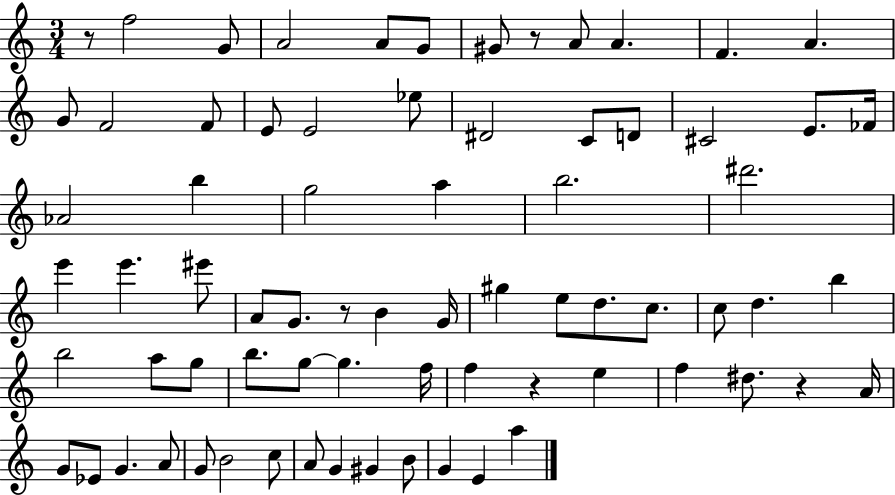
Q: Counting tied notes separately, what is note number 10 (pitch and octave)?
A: A4